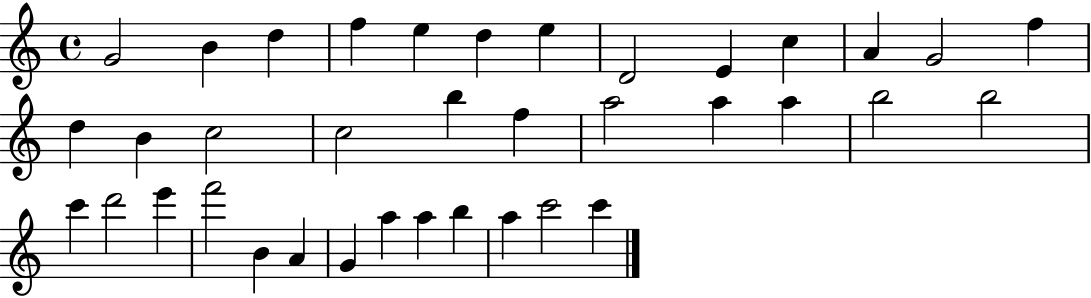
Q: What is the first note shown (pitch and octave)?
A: G4